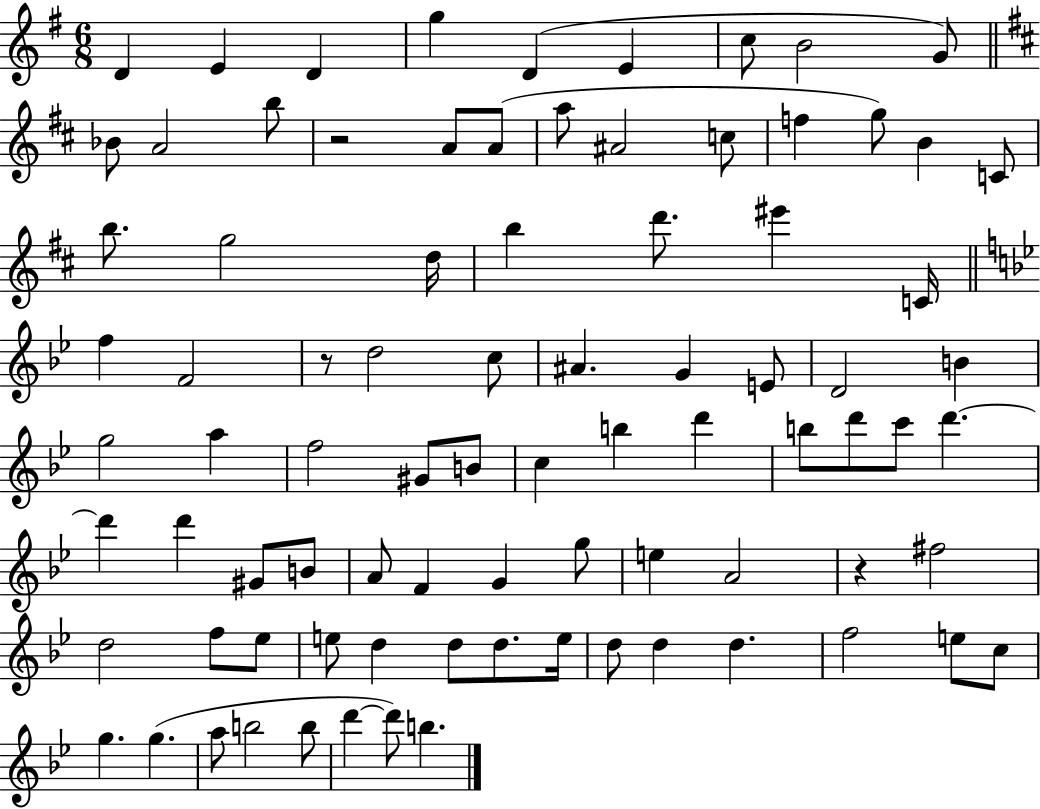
{
  \clef treble
  \numericTimeSignature
  \time 6/8
  \key g \major
  d'4 e'4 d'4 | g''4 d'4( e'4 | c''8 b'2 g'8) | \bar "||" \break \key d \major bes'8 a'2 b''8 | r2 a'8 a'8( | a''8 ais'2 c''8 | f''4 g''8) b'4 c'8 | \break b''8. g''2 d''16 | b''4 d'''8. eis'''4 c'16 | \bar "||" \break \key bes \major f''4 f'2 | r8 d''2 c''8 | ais'4. g'4 e'8 | d'2 b'4 | \break g''2 a''4 | f''2 gis'8 b'8 | c''4 b''4 d'''4 | b''8 d'''8 c'''8 d'''4.~ | \break d'''4 d'''4 gis'8 b'8 | a'8 f'4 g'4 g''8 | e''4 a'2 | r4 fis''2 | \break d''2 f''8 ees''8 | e''8 d''4 d''8 d''8. e''16 | d''8 d''4 d''4. | f''2 e''8 c''8 | \break g''4. g''4.( | a''8 b''2 b''8 | d'''4~ d'''8) b''4. | \bar "|."
}